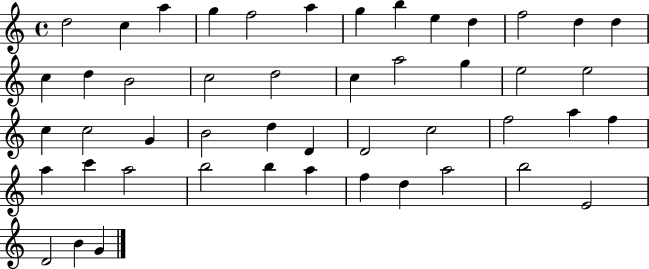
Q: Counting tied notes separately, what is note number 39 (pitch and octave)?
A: B5